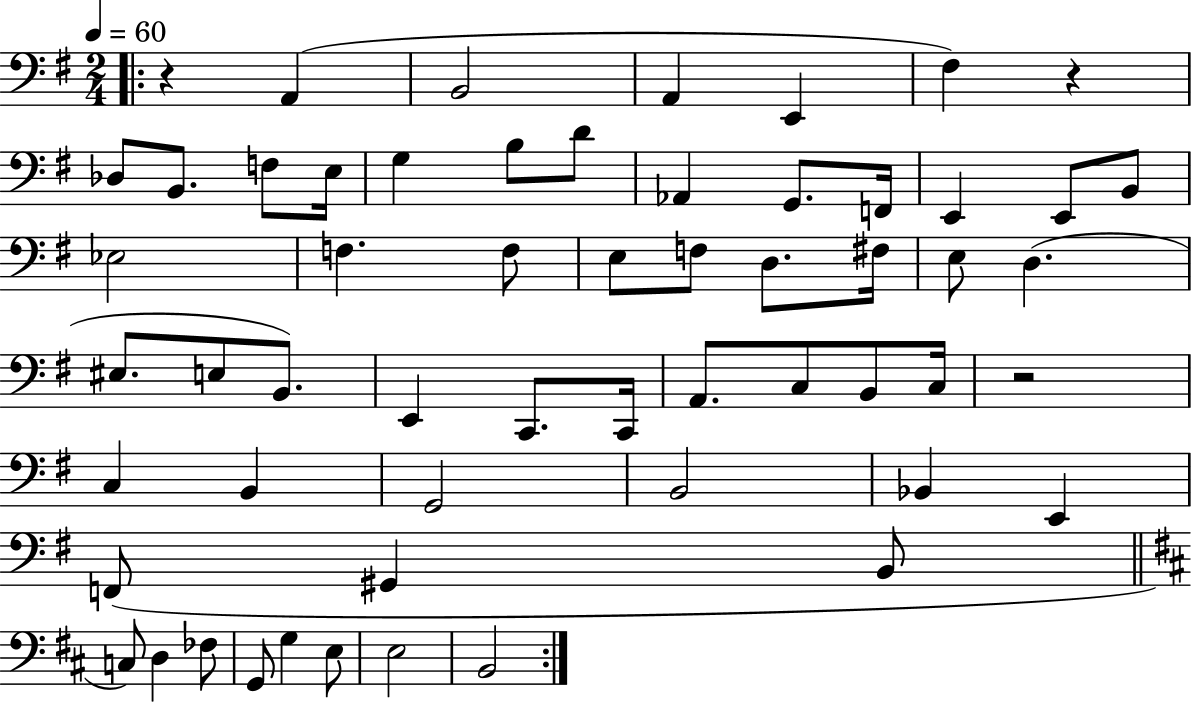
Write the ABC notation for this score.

X:1
T:
M:2/4
L:1/8
Q:1/4=60
K:G clef=bass
|: z2 (A,,2 | B,,4 | A,,2 E,,2 | F,2) z2 |
_D, B,,3/2 =F, E,/2 | G,2 B, D | _A,,2 G,,3/2 =F,,/2 | E,,2 E,, B,, |
_E,4 | =F,3 =F, | E, =F, D,3/2 ^F,/2 | E, (D,3 |
^E,3/2 =E, B,,3/2) | E,,2 C,,3/2 C,,/2 | A,,3/2 C, B,, C,/2 | z4 |
C,2 B,,2 | G,,4 | B,,4 | _B,,2 E,,2 |
(=F,, ^G,,2 B,, ||
K:D clef=bass
=C,) D,2 _F, | G,, G,2 E, | E,4 | B,,4 :|